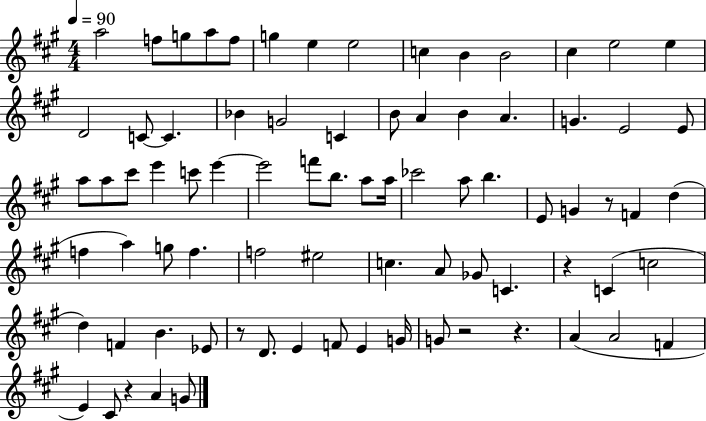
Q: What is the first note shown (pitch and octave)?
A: A5